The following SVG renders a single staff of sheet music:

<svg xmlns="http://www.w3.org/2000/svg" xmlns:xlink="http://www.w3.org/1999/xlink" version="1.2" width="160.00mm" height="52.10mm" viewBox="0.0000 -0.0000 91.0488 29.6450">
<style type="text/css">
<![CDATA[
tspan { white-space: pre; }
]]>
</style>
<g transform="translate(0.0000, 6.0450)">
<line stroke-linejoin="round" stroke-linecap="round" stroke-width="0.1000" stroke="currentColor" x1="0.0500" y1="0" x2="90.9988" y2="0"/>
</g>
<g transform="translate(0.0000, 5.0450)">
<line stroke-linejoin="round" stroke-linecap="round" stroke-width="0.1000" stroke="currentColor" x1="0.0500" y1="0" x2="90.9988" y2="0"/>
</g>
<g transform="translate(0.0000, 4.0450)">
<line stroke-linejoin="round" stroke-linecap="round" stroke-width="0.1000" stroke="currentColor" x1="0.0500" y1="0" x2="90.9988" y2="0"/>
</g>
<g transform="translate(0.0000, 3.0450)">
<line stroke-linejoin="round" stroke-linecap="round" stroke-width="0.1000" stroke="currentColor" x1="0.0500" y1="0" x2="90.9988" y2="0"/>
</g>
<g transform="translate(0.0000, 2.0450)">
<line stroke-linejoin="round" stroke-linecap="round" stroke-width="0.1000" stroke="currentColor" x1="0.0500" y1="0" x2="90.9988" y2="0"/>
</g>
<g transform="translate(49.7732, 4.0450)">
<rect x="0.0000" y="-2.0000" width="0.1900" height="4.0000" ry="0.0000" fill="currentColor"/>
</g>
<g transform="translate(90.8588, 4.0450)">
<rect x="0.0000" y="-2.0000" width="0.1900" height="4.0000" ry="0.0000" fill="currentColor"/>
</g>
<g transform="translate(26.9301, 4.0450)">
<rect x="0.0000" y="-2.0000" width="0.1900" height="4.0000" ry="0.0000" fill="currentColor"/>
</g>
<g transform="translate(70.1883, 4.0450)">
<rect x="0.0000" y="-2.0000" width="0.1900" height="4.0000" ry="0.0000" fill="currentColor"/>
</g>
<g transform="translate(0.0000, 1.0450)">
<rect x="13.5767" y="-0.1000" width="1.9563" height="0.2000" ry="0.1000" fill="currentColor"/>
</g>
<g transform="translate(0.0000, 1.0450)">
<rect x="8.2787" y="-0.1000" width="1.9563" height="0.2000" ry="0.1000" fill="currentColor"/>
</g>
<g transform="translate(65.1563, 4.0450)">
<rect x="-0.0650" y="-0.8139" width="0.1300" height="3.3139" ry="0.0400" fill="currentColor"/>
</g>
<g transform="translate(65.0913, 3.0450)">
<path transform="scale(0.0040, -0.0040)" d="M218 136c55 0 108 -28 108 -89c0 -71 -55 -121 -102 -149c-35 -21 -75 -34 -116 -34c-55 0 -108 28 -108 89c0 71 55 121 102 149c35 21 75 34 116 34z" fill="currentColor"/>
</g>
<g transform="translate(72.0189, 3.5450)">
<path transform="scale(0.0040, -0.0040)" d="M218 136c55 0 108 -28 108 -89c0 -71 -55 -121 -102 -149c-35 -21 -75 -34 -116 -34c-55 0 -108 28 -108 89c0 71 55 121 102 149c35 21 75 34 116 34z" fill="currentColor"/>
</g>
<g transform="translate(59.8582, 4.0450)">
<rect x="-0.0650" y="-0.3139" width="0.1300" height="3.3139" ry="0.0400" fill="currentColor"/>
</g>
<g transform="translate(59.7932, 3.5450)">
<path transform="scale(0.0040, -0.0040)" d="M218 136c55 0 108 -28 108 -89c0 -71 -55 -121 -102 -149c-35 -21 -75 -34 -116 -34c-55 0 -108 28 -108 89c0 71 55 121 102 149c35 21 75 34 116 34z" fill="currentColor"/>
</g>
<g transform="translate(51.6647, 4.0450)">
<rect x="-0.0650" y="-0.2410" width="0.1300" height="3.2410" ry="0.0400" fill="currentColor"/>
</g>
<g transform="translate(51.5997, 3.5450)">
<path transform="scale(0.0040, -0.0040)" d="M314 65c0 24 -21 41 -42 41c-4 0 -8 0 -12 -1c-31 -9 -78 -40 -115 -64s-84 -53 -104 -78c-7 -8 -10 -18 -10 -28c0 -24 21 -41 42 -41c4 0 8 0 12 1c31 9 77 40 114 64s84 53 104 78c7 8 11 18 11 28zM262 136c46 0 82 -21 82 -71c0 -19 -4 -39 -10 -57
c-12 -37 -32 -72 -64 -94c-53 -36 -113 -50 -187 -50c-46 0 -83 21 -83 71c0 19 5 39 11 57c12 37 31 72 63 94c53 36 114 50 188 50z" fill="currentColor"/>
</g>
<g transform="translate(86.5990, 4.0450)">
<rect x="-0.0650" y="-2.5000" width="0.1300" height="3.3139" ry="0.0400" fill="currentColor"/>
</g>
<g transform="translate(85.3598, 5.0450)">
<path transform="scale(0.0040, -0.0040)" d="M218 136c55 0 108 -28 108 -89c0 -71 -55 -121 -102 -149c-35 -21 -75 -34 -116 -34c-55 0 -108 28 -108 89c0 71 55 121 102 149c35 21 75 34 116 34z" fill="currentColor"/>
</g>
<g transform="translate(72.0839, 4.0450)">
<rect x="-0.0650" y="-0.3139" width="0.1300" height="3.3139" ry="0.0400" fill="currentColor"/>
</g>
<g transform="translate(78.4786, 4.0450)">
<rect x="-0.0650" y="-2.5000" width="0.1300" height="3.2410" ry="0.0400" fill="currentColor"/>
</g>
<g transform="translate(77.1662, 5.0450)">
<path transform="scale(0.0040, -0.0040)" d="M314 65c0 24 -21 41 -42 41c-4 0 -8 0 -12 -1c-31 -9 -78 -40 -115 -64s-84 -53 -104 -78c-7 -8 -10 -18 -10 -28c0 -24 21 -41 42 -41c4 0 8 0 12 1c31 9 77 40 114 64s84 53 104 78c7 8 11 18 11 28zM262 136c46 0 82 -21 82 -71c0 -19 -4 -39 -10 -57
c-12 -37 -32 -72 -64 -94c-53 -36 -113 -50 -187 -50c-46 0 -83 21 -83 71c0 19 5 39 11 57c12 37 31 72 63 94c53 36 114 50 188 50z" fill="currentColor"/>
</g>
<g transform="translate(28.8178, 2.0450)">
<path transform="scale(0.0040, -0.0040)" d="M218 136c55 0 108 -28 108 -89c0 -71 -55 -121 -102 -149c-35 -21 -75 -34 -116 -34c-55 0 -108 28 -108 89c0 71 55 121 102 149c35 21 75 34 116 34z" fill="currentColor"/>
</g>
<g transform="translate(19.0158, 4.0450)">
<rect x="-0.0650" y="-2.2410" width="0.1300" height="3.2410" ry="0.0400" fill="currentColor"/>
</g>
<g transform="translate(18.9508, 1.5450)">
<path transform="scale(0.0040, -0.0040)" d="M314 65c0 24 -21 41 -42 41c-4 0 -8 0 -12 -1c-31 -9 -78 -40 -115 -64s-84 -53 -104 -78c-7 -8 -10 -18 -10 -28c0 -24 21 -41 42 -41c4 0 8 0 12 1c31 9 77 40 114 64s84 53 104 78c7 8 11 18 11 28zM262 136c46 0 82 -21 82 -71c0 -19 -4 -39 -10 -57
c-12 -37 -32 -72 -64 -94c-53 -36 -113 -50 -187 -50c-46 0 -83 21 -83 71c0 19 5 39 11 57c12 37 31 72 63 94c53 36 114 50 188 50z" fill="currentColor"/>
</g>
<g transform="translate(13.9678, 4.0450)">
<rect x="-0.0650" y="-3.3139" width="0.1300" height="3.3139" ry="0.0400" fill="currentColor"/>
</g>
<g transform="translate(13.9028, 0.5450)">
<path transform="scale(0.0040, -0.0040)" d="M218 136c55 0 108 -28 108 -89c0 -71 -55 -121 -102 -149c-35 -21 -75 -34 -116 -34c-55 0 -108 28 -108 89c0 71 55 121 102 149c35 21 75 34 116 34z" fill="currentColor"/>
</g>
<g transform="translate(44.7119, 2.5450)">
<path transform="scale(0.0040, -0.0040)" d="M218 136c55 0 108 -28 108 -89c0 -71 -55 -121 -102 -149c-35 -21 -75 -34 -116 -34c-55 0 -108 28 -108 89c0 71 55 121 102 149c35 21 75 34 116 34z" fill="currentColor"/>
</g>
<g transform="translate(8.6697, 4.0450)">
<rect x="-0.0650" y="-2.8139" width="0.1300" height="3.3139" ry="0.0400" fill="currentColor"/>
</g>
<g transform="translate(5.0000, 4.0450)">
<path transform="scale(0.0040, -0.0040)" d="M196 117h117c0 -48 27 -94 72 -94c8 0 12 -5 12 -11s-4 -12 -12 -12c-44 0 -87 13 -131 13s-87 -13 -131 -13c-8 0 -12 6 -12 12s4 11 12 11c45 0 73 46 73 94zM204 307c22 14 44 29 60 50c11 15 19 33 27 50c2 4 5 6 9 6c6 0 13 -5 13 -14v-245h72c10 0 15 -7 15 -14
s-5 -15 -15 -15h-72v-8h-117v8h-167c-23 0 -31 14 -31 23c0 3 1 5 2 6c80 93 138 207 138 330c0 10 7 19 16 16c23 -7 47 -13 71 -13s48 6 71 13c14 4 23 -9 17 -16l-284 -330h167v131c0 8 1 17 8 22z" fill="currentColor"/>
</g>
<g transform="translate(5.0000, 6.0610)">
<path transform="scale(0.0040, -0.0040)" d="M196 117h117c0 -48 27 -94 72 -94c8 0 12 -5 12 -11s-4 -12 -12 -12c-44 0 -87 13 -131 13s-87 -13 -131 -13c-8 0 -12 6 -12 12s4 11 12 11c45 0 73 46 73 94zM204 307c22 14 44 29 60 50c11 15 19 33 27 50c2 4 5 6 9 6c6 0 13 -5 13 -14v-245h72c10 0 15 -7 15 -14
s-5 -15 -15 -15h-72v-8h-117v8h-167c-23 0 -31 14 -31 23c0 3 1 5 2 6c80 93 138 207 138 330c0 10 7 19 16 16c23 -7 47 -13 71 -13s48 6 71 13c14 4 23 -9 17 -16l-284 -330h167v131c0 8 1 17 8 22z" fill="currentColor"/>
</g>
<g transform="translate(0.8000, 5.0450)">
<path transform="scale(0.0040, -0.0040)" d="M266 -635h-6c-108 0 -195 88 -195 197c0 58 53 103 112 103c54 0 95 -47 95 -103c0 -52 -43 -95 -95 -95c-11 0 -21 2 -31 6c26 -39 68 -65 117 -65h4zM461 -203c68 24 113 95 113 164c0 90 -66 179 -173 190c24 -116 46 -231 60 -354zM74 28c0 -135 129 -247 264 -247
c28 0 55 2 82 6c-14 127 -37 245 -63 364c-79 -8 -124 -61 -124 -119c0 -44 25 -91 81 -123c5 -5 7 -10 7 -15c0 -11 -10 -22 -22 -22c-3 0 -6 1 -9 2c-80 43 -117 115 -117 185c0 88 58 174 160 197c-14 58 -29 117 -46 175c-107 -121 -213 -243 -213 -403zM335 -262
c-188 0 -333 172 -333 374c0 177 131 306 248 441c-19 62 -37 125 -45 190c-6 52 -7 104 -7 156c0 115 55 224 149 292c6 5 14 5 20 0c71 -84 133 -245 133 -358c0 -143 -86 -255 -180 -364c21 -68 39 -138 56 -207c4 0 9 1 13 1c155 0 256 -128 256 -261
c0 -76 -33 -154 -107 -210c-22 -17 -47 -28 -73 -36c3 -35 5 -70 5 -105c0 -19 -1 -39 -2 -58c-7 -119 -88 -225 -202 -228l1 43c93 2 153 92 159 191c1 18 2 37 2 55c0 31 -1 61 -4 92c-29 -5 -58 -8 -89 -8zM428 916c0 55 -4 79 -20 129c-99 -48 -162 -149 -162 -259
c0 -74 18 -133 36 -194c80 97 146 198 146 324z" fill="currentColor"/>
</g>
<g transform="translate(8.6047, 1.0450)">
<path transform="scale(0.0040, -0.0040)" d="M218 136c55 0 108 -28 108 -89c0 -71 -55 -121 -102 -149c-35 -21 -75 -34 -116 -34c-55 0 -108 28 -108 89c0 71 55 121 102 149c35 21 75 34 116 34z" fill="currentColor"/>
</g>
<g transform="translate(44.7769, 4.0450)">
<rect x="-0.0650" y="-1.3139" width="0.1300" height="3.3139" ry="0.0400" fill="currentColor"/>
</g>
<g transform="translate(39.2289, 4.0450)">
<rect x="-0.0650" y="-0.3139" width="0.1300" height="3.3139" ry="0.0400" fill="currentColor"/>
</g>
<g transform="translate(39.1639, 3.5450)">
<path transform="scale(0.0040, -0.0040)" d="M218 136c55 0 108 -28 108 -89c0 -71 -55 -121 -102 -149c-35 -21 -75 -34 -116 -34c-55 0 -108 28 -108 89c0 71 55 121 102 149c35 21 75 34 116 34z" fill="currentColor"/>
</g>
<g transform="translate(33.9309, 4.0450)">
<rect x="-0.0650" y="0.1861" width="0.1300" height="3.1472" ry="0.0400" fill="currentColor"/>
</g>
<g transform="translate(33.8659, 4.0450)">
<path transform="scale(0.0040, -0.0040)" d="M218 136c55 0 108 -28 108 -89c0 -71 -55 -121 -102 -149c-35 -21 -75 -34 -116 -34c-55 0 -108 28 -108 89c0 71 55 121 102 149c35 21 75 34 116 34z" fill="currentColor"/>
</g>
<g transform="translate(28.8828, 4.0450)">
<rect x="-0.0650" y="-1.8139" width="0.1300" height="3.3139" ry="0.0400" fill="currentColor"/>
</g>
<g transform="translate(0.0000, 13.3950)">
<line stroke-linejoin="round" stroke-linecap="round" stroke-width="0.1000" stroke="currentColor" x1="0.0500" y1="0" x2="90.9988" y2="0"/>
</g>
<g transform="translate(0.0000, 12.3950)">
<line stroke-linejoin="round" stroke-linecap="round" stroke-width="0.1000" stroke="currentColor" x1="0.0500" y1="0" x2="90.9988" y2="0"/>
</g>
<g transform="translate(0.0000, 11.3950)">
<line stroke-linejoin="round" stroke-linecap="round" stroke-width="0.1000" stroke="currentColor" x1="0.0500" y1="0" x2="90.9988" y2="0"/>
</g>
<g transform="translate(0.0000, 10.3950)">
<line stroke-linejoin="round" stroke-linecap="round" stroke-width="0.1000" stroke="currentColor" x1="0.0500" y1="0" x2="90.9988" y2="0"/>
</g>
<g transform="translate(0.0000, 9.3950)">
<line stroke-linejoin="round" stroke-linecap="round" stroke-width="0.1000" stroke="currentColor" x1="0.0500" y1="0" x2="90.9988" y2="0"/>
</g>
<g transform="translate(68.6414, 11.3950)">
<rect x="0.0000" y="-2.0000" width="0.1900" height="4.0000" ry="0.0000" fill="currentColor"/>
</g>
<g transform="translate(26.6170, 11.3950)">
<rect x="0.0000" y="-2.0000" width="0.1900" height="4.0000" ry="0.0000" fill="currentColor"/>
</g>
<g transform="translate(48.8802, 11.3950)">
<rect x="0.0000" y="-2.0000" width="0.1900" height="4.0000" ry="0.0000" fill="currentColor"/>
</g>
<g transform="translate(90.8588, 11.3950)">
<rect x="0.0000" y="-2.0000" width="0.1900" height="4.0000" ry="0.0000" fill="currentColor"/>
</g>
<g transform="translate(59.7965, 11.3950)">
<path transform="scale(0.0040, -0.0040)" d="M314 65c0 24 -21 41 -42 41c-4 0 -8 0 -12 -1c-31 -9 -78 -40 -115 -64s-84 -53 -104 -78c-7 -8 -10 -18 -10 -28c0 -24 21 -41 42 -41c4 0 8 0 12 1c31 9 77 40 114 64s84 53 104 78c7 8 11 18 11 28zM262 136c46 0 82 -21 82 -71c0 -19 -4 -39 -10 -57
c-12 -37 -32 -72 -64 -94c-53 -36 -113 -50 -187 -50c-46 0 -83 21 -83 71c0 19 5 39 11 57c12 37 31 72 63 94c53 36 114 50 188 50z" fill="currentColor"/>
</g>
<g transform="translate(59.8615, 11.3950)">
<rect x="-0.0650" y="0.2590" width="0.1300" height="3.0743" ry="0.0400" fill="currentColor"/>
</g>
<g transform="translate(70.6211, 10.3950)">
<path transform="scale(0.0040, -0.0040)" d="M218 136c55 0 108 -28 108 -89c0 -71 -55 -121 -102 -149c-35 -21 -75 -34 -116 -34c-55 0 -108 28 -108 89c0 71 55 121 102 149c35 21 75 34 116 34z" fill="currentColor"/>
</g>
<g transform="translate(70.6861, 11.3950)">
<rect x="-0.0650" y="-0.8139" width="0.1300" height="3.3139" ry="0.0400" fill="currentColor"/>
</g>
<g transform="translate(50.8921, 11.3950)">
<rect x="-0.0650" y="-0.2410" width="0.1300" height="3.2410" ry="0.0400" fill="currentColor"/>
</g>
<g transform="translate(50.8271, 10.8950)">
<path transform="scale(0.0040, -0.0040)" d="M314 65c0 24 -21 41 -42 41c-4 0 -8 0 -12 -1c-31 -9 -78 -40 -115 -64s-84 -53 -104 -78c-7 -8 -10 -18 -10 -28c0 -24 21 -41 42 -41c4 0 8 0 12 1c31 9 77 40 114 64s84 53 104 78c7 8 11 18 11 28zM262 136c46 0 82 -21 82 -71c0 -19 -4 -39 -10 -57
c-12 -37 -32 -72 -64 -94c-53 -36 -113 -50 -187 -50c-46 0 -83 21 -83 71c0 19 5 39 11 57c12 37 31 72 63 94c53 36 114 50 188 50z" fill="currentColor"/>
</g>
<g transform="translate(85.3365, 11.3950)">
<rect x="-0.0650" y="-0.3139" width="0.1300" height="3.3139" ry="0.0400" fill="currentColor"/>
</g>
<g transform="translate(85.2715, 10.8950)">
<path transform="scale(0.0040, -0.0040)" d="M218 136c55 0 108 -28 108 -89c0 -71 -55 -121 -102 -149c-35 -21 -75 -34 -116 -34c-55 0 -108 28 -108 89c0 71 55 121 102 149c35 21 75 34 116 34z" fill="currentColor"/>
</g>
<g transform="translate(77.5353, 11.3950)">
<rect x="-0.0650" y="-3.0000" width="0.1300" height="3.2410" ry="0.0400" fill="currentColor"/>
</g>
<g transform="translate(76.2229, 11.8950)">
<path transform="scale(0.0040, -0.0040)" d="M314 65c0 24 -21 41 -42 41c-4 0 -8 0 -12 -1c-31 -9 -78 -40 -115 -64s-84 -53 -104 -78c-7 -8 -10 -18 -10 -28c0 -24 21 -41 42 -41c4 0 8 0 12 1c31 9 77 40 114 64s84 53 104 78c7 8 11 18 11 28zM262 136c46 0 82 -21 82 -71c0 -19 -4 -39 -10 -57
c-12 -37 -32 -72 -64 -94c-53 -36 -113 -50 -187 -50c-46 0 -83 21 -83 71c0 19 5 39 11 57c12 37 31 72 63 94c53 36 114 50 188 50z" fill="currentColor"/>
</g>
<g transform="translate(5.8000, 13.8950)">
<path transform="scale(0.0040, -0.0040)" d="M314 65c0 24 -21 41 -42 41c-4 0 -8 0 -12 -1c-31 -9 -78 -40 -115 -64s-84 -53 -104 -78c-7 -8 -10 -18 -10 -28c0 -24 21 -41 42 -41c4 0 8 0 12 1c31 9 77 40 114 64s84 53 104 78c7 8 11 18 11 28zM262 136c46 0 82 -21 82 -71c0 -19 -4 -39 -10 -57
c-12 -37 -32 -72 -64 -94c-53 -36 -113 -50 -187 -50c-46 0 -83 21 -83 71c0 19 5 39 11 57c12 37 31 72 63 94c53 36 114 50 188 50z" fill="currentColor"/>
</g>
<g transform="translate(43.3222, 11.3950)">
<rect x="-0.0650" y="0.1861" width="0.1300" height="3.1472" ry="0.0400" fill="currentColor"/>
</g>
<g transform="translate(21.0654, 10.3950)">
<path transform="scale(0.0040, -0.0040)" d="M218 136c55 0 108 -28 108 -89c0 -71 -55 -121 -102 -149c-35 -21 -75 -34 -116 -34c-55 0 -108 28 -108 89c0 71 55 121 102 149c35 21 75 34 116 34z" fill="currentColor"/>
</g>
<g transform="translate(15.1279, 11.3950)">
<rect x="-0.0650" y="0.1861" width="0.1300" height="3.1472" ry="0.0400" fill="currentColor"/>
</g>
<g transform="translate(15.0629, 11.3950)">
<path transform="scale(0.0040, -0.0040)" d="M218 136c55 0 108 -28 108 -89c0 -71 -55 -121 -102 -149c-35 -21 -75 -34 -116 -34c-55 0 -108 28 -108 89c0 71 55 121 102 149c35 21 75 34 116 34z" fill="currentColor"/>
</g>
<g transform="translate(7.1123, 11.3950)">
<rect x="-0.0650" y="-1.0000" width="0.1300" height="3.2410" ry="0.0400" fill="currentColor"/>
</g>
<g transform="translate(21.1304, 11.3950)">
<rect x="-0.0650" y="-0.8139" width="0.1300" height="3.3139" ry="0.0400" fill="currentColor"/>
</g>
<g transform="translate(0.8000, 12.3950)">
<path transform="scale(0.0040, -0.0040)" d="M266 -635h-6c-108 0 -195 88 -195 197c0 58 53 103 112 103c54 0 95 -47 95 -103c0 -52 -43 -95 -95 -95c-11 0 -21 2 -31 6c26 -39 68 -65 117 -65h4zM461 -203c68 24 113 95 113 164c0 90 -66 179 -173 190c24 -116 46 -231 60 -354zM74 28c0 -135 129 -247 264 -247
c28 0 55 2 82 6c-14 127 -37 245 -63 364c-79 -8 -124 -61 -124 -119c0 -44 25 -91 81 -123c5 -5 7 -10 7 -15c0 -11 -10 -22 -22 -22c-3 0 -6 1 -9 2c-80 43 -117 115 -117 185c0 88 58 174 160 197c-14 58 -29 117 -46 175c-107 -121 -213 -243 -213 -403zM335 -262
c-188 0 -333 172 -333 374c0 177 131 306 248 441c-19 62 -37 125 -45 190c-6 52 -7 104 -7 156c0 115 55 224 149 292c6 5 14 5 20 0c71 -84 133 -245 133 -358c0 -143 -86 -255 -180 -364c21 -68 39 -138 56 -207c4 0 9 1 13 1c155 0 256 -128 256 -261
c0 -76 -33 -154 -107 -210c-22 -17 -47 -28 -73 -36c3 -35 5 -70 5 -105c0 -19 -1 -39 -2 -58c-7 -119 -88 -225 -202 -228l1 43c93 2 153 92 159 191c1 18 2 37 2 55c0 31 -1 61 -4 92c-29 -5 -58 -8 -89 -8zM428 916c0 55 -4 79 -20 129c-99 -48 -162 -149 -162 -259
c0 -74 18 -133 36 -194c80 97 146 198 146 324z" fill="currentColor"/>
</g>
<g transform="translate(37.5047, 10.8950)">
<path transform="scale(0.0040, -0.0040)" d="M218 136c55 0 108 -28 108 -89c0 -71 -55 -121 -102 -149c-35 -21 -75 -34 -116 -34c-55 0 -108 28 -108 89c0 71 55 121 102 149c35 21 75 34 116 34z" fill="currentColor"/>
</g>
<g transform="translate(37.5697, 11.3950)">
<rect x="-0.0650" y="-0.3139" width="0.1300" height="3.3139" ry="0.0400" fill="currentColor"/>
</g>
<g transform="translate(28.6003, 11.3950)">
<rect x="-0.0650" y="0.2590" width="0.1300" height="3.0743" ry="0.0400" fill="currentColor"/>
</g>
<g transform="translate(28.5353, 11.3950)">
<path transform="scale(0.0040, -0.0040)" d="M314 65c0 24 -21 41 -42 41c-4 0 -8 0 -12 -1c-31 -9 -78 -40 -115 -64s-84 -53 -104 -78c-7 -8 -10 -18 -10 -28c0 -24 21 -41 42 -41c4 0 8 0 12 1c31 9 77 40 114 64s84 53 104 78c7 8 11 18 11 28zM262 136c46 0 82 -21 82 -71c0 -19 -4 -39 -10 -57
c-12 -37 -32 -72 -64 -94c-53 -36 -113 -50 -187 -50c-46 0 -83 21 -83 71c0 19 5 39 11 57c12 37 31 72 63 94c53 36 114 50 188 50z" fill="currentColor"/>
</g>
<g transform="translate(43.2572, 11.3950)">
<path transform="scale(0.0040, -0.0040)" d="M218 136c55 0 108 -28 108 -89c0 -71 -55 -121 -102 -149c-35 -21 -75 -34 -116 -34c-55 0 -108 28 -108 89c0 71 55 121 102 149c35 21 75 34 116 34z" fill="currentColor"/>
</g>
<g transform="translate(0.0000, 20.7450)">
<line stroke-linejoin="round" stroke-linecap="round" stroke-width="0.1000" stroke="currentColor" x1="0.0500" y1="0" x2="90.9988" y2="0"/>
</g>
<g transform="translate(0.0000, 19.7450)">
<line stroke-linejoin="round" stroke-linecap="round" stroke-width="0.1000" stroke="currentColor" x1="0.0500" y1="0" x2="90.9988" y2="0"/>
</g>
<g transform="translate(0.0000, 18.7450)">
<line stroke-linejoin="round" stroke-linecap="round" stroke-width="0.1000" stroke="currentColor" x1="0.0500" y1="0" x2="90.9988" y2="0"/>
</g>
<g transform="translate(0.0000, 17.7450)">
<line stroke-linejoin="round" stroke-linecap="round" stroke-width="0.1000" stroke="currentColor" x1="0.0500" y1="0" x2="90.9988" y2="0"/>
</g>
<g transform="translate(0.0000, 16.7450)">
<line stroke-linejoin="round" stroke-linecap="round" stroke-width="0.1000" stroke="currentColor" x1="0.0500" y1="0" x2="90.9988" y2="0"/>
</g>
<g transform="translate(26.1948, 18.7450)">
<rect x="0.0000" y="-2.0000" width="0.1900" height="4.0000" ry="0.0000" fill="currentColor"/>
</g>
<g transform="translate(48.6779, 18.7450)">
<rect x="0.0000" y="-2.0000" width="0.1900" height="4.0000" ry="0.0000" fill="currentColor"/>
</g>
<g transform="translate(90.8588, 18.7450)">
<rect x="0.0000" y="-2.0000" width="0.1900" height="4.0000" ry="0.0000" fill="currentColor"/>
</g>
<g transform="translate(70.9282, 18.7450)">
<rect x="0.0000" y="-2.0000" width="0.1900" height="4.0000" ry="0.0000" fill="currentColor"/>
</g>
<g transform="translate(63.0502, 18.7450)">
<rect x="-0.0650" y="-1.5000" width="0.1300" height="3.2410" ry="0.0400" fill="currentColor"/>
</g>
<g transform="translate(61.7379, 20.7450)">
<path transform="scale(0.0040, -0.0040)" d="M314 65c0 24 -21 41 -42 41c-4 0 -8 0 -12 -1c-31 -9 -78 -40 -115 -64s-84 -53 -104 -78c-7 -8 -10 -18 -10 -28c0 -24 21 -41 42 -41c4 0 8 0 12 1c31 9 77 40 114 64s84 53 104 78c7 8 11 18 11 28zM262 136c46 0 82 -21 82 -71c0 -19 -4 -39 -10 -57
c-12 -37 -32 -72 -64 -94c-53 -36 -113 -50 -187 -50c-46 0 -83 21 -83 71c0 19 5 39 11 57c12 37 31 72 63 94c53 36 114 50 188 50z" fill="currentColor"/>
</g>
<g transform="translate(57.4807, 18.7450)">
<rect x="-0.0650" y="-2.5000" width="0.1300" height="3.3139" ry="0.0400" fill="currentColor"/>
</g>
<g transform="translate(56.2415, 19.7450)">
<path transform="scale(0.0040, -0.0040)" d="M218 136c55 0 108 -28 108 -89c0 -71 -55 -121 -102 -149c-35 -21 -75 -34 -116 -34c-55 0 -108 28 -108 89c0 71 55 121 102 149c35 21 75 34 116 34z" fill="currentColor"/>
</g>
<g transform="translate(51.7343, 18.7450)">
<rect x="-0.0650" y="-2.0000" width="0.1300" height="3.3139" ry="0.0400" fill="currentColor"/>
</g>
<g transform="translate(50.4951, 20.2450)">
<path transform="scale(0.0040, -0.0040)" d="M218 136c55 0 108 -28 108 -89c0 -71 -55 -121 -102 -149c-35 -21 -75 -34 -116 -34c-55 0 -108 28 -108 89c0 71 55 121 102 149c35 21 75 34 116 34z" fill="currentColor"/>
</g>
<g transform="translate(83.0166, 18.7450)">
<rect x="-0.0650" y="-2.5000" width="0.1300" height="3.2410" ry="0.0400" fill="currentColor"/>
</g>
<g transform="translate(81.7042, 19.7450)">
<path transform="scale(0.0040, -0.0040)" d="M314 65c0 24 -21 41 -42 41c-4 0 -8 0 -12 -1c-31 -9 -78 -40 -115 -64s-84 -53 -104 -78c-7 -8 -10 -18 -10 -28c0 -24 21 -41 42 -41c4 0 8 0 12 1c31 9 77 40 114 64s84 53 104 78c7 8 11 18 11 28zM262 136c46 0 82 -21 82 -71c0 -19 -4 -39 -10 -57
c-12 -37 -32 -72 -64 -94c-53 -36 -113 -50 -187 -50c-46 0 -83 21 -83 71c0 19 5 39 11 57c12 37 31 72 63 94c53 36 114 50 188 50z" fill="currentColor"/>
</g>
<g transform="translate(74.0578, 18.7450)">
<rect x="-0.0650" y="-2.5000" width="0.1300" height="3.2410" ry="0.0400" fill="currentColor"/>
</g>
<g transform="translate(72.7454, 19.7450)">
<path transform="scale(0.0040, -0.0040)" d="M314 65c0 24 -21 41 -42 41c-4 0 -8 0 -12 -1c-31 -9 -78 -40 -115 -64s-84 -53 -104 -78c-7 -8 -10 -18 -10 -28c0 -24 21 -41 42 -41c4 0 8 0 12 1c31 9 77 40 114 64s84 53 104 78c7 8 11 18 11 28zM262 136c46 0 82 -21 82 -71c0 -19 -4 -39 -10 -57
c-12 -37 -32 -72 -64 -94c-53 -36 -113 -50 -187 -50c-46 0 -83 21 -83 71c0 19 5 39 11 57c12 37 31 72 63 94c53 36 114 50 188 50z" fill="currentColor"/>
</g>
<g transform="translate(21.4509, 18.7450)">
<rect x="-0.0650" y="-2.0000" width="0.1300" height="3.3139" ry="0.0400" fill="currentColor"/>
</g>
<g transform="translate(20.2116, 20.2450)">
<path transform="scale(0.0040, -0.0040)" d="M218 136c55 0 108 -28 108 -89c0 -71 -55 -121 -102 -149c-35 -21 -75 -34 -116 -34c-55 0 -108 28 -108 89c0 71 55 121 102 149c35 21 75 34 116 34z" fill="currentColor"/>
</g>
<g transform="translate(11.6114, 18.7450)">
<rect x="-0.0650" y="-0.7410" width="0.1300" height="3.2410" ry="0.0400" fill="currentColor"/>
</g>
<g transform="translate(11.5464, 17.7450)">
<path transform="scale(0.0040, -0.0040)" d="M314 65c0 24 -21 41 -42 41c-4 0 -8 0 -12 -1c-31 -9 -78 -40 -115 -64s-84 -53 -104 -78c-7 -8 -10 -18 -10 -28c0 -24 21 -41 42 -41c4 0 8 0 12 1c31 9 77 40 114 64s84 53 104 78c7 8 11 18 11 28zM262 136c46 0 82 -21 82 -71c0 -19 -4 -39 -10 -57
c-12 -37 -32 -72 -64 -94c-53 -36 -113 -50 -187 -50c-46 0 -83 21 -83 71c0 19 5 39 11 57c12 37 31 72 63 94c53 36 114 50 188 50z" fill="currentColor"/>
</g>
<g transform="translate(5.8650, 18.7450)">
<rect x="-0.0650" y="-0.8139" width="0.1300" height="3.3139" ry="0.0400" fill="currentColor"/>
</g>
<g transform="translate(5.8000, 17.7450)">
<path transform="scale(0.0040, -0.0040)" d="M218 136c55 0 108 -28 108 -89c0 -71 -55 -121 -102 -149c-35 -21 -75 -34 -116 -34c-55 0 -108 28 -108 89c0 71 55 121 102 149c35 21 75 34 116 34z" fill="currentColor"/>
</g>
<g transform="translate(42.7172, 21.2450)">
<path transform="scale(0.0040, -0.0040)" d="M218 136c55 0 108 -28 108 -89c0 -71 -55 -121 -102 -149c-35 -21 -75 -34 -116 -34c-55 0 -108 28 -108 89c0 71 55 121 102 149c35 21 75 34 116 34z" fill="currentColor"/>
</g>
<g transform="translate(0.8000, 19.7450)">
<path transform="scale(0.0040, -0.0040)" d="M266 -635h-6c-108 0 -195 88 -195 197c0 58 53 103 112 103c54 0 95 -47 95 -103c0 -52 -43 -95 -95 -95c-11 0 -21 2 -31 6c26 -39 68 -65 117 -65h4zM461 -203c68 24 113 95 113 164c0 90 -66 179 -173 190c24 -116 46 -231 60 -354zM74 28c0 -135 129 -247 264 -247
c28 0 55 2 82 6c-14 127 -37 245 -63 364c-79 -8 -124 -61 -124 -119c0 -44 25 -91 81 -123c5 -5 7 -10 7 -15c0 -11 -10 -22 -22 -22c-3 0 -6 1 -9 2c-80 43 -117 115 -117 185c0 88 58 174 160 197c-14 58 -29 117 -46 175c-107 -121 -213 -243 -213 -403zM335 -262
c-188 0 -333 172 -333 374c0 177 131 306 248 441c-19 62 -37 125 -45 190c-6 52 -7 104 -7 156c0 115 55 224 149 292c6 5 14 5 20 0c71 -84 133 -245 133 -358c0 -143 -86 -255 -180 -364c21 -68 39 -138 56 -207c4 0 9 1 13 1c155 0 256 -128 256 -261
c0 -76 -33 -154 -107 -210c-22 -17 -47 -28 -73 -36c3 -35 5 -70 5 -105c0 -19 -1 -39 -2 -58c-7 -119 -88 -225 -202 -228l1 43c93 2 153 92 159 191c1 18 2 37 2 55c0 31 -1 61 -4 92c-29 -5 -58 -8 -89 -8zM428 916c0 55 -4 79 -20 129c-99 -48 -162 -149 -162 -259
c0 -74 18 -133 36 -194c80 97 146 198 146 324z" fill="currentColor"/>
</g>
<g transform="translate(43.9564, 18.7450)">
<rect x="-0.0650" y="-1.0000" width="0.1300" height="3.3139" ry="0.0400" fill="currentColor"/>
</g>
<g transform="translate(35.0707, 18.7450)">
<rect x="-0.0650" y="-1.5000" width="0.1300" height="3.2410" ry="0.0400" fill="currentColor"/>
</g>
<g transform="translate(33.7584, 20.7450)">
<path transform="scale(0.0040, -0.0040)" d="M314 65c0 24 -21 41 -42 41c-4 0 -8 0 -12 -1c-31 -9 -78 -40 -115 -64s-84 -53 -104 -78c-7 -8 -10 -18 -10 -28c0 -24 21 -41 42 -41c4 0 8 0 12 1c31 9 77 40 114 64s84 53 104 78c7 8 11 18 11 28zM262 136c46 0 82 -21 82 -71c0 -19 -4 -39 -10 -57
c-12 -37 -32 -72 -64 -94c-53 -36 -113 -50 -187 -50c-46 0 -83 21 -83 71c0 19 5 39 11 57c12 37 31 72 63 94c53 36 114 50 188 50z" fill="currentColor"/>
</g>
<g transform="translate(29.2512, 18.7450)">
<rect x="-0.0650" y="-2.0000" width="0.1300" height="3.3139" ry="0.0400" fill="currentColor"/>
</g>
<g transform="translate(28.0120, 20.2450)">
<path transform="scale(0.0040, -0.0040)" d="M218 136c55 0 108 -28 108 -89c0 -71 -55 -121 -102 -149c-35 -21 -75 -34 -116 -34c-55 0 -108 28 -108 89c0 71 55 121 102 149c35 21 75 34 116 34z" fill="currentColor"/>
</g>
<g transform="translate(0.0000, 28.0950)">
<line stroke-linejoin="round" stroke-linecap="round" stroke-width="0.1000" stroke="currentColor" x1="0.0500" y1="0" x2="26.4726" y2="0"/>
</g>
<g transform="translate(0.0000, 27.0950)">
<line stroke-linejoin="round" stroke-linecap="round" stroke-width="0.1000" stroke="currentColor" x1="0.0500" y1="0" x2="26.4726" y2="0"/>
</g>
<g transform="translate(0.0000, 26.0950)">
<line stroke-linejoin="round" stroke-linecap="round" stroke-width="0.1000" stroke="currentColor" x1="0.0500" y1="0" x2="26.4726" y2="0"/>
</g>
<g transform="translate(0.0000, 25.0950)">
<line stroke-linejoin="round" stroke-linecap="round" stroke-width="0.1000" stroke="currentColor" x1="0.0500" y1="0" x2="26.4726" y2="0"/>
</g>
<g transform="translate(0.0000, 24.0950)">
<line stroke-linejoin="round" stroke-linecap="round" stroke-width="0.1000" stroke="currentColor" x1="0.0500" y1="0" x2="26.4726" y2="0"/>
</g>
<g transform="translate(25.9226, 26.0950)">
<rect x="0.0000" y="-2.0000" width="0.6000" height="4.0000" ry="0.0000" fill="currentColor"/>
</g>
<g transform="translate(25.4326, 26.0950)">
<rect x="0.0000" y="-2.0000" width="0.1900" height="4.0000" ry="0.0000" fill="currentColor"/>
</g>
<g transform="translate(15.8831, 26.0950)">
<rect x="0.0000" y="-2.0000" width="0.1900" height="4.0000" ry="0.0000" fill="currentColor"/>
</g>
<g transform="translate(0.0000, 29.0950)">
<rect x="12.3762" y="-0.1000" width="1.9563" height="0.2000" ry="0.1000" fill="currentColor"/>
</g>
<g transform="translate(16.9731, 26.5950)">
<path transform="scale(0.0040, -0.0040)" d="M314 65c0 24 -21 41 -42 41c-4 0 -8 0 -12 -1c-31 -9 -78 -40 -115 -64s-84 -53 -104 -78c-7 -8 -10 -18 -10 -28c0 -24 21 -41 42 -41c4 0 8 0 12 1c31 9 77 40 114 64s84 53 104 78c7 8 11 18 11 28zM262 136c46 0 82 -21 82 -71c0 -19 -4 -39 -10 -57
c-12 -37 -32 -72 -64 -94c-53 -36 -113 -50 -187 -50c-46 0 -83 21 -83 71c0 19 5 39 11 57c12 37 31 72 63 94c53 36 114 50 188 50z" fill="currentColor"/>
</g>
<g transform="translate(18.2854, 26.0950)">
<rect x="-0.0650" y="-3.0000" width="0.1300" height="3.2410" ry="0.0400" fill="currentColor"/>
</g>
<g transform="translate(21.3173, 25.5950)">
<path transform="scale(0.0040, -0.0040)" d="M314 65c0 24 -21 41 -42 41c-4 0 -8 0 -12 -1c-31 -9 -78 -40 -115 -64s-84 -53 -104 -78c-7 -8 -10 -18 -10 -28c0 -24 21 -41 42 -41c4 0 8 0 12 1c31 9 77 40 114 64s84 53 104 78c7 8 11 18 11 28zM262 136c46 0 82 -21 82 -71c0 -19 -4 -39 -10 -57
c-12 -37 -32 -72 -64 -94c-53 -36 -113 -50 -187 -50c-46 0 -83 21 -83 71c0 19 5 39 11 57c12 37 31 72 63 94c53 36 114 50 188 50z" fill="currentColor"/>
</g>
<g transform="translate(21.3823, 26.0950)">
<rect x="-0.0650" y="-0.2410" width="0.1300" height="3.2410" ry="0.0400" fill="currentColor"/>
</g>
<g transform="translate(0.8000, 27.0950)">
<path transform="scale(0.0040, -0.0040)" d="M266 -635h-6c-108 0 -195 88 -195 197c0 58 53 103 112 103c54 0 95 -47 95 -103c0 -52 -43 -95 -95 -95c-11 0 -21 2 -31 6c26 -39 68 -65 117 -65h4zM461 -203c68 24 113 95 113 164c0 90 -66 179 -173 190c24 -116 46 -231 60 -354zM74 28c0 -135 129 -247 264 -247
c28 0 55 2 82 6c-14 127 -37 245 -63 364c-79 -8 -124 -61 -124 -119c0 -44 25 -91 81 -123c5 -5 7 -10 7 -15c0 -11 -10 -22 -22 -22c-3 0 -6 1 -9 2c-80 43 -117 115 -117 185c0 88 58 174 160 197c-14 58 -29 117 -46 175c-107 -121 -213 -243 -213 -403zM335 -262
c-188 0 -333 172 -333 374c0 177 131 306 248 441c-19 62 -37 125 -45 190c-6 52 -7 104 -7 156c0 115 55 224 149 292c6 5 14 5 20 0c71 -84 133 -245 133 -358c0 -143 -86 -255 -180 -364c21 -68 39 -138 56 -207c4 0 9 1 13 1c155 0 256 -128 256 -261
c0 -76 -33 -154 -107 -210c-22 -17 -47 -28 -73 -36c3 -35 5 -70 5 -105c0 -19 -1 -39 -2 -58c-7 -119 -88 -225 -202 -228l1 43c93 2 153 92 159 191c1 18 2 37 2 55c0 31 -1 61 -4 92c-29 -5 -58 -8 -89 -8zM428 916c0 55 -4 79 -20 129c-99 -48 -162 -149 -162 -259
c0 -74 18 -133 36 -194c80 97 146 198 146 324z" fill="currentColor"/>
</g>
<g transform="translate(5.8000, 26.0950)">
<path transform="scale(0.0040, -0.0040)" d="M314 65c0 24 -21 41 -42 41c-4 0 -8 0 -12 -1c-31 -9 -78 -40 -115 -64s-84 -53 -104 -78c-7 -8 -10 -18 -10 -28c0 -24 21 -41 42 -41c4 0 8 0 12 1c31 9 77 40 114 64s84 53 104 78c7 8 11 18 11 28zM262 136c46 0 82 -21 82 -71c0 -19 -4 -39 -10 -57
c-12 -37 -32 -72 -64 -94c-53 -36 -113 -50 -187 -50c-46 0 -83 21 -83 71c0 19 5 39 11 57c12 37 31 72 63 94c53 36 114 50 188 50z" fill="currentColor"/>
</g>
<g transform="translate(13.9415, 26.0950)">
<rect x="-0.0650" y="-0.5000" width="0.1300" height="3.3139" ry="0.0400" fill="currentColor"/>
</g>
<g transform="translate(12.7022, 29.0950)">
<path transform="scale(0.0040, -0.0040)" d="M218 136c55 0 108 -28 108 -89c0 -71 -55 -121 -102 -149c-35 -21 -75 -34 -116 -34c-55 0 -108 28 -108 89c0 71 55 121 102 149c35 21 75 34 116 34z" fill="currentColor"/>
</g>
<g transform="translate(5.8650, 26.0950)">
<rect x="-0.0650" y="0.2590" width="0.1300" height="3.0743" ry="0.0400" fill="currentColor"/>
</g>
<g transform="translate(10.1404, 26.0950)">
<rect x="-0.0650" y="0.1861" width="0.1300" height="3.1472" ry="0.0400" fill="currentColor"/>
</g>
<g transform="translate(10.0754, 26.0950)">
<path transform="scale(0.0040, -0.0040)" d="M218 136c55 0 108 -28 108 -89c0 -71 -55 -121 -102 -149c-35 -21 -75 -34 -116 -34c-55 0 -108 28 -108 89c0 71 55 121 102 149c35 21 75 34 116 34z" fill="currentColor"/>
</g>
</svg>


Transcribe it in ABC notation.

X:1
T:
M:4/4
L:1/8
K:C
a2 b2 g4 | f2 B2 c2 e2 | c4 c2 d2 | c2 G4 G2 |
D4 B2 d2 | B4 c2 B2 | c4 B4 | d2 A4 c2 |
d2 d4 F2 | F2 E4 D2 | F2 G2 E4 | G4 G4 |
B4 B2 C2 | A4 c4 |]